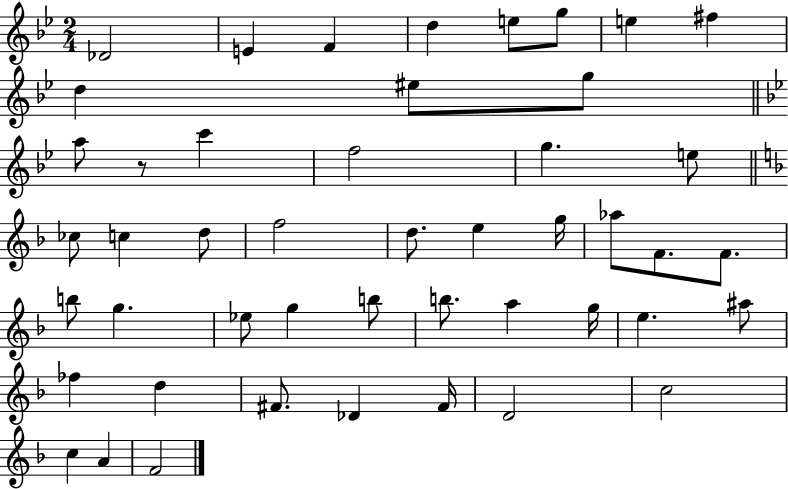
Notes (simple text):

Db4/h E4/q F4/q D5/q E5/e G5/e E5/q F#5/q D5/q E#5/e G5/e A5/e R/e C6/q F5/h G5/q. E5/e Cb5/e C5/q D5/e F5/h D5/e. E5/q G5/s Ab5/e F4/e. F4/e. B5/e G5/q. Eb5/e G5/q B5/e B5/e. A5/q G5/s E5/q. A#5/e Fb5/q D5/q F#4/e. Db4/q F#4/s D4/h C5/h C5/q A4/q F4/h